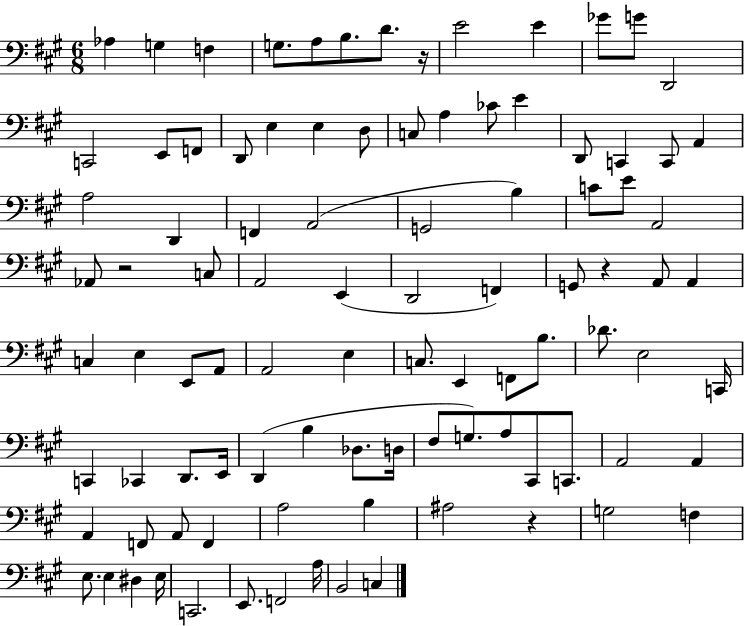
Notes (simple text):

Ab3/q G3/q F3/q G3/e. A3/e B3/e. D4/e. R/s E4/h E4/q Gb4/e G4/e D2/h C2/h E2/e F2/e D2/e E3/q E3/q D3/e C3/e A3/q Cb4/e E4/q D2/e C2/q C2/e A2/q A3/h D2/q F2/q A2/h G2/h B3/q C4/e E4/e A2/h Ab2/e R/h C3/e A2/h E2/q D2/h F2/q G2/e R/q A2/e A2/q C3/q E3/q E2/e A2/e A2/h E3/q C3/e. E2/q F2/e B3/e. Db4/e. E3/h C2/s C2/q Cb2/q D2/e. E2/s D2/q B3/q Db3/e. D3/s F#3/e G3/e. A3/e C#2/e C2/e. A2/h A2/q A2/q F2/e A2/e F2/q A3/h B3/q A#3/h R/q G3/h F3/q E3/e. E3/q D#3/q E3/s C2/h. E2/e. F2/h A3/s B2/h C3/q